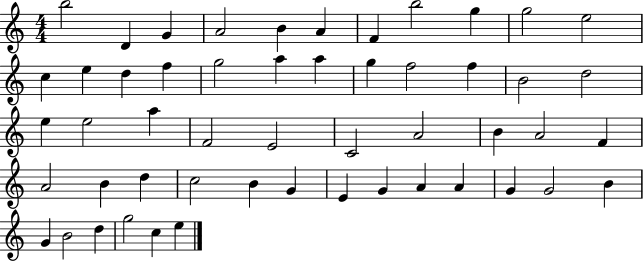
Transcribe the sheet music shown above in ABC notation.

X:1
T:
M:4/4
L:1/8
K:C
b4 D2 G2 | A4 B2 A2 | F2 b4 g2 | g4 e4 |
c2 e2 d2 f2 | g4 a2 a2 | g2 f4 f2 | B4 d4 |
e2 e4 a2 | F4 E4 | C4 A4 | B2 A4 F2 |
A4 B2 d2 | c4 B2 G2 | E2 G2 A2 A2 | G2 G4 B2 |
G2 B4 d2 | g4 c2 e2 |]